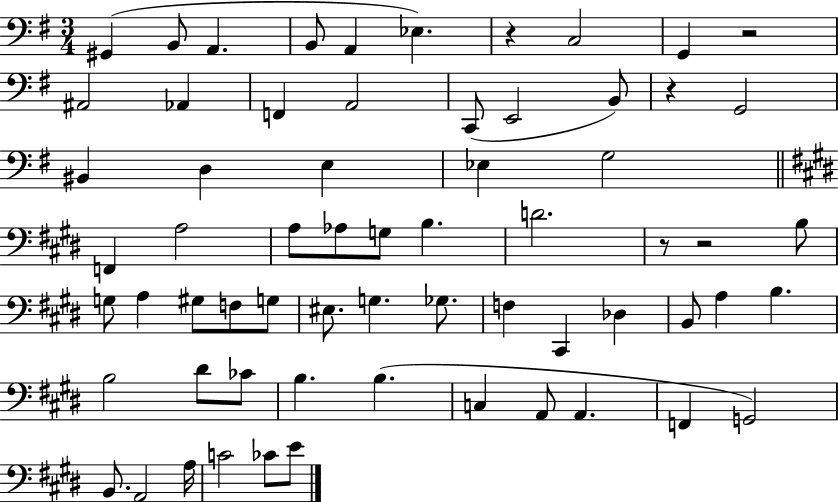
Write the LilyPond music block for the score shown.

{
  \clef bass
  \numericTimeSignature
  \time 3/4
  \key g \major
  gis,4( b,8 a,4. | b,8 a,4 ees4.) | r4 c2 | g,4 r2 | \break ais,2 aes,4 | f,4 a,2 | c,8( e,2 b,8) | r4 g,2 | \break bis,4 d4 e4 | ees4 g2 | \bar "||" \break \key e \major f,4 a2 | a8 aes8 g8 b4. | d'2. | r8 r2 b8 | \break g8 a4 gis8 f8 g8 | eis8. g4. ges8. | f4 cis,4 des4 | b,8 a4 b4. | \break b2 dis'8 ces'8 | b4. b4.( | c4 a,8 a,4. | f,4 g,2) | \break b,8. a,2 a16 | c'2 ces'8 e'8 | \bar "|."
}